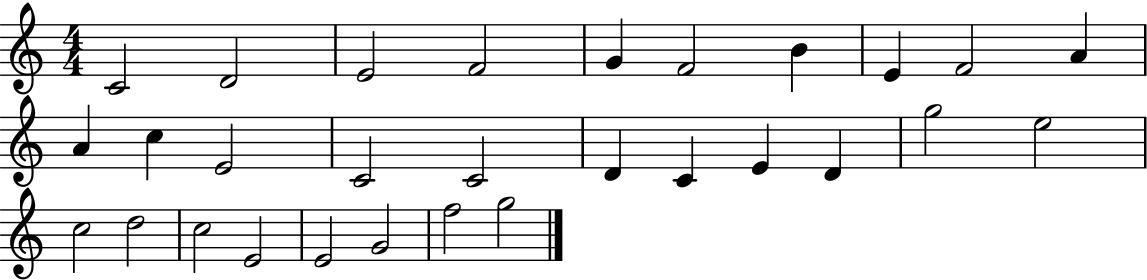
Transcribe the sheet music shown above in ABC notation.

X:1
T:
M:4/4
L:1/8
K:C
C4 D4 | E4 F4 | G2 F4 B2 | E2 F4 A2 |
A2 c2 E4 | C4 C4 | D2 C2 E2 D2 | g4 e4 |
c4 d4 | c4 E4 | E4 G4 | f4 g4 |]